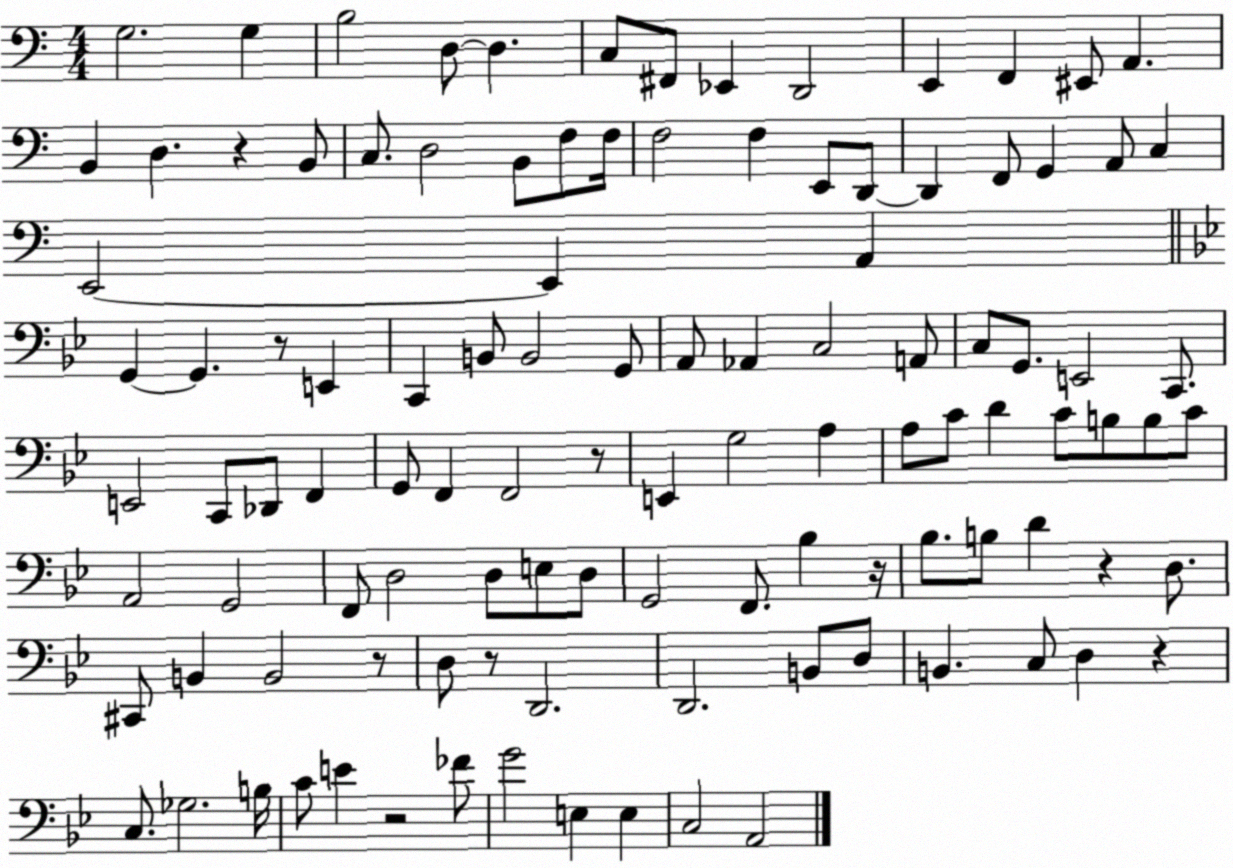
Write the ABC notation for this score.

X:1
T:
M:4/4
L:1/8
K:C clef=bass
G,6 G,2 | B,4 D,- D,3 | C, ^F,, _E,,2 D,,4 | E,,2 F,,2 ^E,, A,,3 |
B,,2 D,3 z2 B,, | C,3/2 D,4 B,, F, F,/2 | F,4 F,2 E,, D,,- | D,,2 F,, G,,2 A,, C,2 |
E,,4- E,,2 A,,2 ||
K:Gm clef=bass
G,,2- G,,3 z =E,,2 | C,,2 =B,, =B,,4 G,, | A,, _A,,2 C,4 =A,, | C, G,,3/2 =E,,4 C,,3/2 |
=E,,4 C,, _D,, F,,2 | G,, F,,2 F,,4 z | =E,,2 G,4 A,2 | A, C D2 C =B, =B, C |
A,,4 G,,4 | F,, D,4 D, =E, D, | G,,4 F,,3/2 B,2 z/2 | B,3/2 =B, D2 z2 D,3/2 |
^C,, =B,,2 =B,,4 z | D, z D,,6 | D,,6 =B,, D, | =B,,3 C, D,2 z2 |
C,3/2 _G,6 =B,/2 | C =E2 z4 _F | G4 =E,2 =E,2 | C,4 A,,4 |]